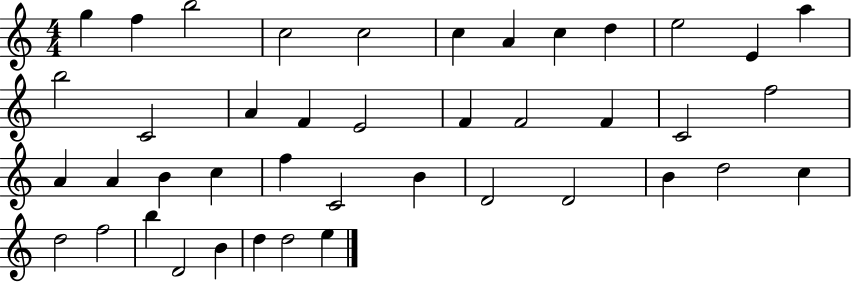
G5/q F5/q B5/h C5/h C5/h C5/q A4/q C5/q D5/q E5/h E4/q A5/q B5/h C4/h A4/q F4/q E4/h F4/q F4/h F4/q C4/h F5/h A4/q A4/q B4/q C5/q F5/q C4/h B4/q D4/h D4/h B4/q D5/h C5/q D5/h F5/h B5/q D4/h B4/q D5/q D5/h E5/q